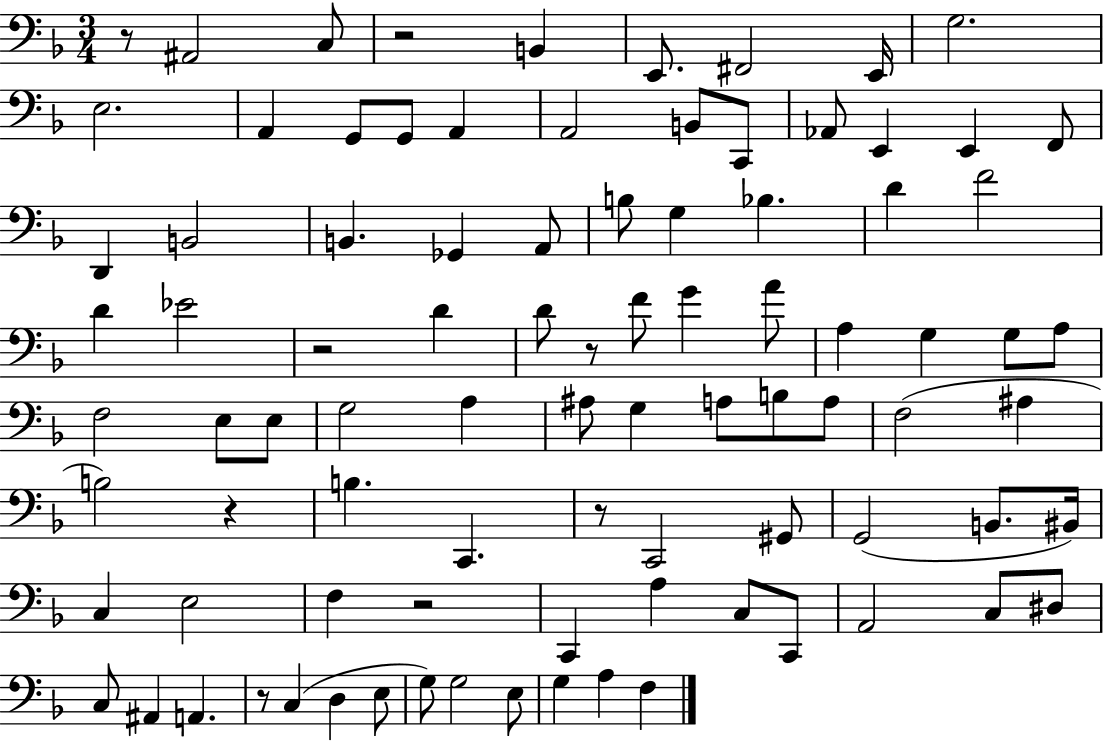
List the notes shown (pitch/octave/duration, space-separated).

R/e A#2/h C3/e R/h B2/q E2/e. F#2/h E2/s G3/h. E3/h. A2/q G2/e G2/e A2/q A2/h B2/e C2/e Ab2/e E2/q E2/q F2/e D2/q B2/h B2/q. Gb2/q A2/e B3/e G3/q Bb3/q. D4/q F4/h D4/q Eb4/h R/h D4/q D4/e R/e F4/e G4/q A4/e A3/q G3/q G3/e A3/e F3/h E3/e E3/e G3/h A3/q A#3/e G3/q A3/e B3/e A3/e F3/h A#3/q B3/h R/q B3/q. C2/q. R/e C2/h G#2/e G2/h B2/e. B#2/s C3/q E3/h F3/q R/h C2/q A3/q C3/e C2/e A2/h C3/e D#3/e C3/e A#2/q A2/q. R/e C3/q D3/q E3/e G3/e G3/h E3/e G3/q A3/q F3/q